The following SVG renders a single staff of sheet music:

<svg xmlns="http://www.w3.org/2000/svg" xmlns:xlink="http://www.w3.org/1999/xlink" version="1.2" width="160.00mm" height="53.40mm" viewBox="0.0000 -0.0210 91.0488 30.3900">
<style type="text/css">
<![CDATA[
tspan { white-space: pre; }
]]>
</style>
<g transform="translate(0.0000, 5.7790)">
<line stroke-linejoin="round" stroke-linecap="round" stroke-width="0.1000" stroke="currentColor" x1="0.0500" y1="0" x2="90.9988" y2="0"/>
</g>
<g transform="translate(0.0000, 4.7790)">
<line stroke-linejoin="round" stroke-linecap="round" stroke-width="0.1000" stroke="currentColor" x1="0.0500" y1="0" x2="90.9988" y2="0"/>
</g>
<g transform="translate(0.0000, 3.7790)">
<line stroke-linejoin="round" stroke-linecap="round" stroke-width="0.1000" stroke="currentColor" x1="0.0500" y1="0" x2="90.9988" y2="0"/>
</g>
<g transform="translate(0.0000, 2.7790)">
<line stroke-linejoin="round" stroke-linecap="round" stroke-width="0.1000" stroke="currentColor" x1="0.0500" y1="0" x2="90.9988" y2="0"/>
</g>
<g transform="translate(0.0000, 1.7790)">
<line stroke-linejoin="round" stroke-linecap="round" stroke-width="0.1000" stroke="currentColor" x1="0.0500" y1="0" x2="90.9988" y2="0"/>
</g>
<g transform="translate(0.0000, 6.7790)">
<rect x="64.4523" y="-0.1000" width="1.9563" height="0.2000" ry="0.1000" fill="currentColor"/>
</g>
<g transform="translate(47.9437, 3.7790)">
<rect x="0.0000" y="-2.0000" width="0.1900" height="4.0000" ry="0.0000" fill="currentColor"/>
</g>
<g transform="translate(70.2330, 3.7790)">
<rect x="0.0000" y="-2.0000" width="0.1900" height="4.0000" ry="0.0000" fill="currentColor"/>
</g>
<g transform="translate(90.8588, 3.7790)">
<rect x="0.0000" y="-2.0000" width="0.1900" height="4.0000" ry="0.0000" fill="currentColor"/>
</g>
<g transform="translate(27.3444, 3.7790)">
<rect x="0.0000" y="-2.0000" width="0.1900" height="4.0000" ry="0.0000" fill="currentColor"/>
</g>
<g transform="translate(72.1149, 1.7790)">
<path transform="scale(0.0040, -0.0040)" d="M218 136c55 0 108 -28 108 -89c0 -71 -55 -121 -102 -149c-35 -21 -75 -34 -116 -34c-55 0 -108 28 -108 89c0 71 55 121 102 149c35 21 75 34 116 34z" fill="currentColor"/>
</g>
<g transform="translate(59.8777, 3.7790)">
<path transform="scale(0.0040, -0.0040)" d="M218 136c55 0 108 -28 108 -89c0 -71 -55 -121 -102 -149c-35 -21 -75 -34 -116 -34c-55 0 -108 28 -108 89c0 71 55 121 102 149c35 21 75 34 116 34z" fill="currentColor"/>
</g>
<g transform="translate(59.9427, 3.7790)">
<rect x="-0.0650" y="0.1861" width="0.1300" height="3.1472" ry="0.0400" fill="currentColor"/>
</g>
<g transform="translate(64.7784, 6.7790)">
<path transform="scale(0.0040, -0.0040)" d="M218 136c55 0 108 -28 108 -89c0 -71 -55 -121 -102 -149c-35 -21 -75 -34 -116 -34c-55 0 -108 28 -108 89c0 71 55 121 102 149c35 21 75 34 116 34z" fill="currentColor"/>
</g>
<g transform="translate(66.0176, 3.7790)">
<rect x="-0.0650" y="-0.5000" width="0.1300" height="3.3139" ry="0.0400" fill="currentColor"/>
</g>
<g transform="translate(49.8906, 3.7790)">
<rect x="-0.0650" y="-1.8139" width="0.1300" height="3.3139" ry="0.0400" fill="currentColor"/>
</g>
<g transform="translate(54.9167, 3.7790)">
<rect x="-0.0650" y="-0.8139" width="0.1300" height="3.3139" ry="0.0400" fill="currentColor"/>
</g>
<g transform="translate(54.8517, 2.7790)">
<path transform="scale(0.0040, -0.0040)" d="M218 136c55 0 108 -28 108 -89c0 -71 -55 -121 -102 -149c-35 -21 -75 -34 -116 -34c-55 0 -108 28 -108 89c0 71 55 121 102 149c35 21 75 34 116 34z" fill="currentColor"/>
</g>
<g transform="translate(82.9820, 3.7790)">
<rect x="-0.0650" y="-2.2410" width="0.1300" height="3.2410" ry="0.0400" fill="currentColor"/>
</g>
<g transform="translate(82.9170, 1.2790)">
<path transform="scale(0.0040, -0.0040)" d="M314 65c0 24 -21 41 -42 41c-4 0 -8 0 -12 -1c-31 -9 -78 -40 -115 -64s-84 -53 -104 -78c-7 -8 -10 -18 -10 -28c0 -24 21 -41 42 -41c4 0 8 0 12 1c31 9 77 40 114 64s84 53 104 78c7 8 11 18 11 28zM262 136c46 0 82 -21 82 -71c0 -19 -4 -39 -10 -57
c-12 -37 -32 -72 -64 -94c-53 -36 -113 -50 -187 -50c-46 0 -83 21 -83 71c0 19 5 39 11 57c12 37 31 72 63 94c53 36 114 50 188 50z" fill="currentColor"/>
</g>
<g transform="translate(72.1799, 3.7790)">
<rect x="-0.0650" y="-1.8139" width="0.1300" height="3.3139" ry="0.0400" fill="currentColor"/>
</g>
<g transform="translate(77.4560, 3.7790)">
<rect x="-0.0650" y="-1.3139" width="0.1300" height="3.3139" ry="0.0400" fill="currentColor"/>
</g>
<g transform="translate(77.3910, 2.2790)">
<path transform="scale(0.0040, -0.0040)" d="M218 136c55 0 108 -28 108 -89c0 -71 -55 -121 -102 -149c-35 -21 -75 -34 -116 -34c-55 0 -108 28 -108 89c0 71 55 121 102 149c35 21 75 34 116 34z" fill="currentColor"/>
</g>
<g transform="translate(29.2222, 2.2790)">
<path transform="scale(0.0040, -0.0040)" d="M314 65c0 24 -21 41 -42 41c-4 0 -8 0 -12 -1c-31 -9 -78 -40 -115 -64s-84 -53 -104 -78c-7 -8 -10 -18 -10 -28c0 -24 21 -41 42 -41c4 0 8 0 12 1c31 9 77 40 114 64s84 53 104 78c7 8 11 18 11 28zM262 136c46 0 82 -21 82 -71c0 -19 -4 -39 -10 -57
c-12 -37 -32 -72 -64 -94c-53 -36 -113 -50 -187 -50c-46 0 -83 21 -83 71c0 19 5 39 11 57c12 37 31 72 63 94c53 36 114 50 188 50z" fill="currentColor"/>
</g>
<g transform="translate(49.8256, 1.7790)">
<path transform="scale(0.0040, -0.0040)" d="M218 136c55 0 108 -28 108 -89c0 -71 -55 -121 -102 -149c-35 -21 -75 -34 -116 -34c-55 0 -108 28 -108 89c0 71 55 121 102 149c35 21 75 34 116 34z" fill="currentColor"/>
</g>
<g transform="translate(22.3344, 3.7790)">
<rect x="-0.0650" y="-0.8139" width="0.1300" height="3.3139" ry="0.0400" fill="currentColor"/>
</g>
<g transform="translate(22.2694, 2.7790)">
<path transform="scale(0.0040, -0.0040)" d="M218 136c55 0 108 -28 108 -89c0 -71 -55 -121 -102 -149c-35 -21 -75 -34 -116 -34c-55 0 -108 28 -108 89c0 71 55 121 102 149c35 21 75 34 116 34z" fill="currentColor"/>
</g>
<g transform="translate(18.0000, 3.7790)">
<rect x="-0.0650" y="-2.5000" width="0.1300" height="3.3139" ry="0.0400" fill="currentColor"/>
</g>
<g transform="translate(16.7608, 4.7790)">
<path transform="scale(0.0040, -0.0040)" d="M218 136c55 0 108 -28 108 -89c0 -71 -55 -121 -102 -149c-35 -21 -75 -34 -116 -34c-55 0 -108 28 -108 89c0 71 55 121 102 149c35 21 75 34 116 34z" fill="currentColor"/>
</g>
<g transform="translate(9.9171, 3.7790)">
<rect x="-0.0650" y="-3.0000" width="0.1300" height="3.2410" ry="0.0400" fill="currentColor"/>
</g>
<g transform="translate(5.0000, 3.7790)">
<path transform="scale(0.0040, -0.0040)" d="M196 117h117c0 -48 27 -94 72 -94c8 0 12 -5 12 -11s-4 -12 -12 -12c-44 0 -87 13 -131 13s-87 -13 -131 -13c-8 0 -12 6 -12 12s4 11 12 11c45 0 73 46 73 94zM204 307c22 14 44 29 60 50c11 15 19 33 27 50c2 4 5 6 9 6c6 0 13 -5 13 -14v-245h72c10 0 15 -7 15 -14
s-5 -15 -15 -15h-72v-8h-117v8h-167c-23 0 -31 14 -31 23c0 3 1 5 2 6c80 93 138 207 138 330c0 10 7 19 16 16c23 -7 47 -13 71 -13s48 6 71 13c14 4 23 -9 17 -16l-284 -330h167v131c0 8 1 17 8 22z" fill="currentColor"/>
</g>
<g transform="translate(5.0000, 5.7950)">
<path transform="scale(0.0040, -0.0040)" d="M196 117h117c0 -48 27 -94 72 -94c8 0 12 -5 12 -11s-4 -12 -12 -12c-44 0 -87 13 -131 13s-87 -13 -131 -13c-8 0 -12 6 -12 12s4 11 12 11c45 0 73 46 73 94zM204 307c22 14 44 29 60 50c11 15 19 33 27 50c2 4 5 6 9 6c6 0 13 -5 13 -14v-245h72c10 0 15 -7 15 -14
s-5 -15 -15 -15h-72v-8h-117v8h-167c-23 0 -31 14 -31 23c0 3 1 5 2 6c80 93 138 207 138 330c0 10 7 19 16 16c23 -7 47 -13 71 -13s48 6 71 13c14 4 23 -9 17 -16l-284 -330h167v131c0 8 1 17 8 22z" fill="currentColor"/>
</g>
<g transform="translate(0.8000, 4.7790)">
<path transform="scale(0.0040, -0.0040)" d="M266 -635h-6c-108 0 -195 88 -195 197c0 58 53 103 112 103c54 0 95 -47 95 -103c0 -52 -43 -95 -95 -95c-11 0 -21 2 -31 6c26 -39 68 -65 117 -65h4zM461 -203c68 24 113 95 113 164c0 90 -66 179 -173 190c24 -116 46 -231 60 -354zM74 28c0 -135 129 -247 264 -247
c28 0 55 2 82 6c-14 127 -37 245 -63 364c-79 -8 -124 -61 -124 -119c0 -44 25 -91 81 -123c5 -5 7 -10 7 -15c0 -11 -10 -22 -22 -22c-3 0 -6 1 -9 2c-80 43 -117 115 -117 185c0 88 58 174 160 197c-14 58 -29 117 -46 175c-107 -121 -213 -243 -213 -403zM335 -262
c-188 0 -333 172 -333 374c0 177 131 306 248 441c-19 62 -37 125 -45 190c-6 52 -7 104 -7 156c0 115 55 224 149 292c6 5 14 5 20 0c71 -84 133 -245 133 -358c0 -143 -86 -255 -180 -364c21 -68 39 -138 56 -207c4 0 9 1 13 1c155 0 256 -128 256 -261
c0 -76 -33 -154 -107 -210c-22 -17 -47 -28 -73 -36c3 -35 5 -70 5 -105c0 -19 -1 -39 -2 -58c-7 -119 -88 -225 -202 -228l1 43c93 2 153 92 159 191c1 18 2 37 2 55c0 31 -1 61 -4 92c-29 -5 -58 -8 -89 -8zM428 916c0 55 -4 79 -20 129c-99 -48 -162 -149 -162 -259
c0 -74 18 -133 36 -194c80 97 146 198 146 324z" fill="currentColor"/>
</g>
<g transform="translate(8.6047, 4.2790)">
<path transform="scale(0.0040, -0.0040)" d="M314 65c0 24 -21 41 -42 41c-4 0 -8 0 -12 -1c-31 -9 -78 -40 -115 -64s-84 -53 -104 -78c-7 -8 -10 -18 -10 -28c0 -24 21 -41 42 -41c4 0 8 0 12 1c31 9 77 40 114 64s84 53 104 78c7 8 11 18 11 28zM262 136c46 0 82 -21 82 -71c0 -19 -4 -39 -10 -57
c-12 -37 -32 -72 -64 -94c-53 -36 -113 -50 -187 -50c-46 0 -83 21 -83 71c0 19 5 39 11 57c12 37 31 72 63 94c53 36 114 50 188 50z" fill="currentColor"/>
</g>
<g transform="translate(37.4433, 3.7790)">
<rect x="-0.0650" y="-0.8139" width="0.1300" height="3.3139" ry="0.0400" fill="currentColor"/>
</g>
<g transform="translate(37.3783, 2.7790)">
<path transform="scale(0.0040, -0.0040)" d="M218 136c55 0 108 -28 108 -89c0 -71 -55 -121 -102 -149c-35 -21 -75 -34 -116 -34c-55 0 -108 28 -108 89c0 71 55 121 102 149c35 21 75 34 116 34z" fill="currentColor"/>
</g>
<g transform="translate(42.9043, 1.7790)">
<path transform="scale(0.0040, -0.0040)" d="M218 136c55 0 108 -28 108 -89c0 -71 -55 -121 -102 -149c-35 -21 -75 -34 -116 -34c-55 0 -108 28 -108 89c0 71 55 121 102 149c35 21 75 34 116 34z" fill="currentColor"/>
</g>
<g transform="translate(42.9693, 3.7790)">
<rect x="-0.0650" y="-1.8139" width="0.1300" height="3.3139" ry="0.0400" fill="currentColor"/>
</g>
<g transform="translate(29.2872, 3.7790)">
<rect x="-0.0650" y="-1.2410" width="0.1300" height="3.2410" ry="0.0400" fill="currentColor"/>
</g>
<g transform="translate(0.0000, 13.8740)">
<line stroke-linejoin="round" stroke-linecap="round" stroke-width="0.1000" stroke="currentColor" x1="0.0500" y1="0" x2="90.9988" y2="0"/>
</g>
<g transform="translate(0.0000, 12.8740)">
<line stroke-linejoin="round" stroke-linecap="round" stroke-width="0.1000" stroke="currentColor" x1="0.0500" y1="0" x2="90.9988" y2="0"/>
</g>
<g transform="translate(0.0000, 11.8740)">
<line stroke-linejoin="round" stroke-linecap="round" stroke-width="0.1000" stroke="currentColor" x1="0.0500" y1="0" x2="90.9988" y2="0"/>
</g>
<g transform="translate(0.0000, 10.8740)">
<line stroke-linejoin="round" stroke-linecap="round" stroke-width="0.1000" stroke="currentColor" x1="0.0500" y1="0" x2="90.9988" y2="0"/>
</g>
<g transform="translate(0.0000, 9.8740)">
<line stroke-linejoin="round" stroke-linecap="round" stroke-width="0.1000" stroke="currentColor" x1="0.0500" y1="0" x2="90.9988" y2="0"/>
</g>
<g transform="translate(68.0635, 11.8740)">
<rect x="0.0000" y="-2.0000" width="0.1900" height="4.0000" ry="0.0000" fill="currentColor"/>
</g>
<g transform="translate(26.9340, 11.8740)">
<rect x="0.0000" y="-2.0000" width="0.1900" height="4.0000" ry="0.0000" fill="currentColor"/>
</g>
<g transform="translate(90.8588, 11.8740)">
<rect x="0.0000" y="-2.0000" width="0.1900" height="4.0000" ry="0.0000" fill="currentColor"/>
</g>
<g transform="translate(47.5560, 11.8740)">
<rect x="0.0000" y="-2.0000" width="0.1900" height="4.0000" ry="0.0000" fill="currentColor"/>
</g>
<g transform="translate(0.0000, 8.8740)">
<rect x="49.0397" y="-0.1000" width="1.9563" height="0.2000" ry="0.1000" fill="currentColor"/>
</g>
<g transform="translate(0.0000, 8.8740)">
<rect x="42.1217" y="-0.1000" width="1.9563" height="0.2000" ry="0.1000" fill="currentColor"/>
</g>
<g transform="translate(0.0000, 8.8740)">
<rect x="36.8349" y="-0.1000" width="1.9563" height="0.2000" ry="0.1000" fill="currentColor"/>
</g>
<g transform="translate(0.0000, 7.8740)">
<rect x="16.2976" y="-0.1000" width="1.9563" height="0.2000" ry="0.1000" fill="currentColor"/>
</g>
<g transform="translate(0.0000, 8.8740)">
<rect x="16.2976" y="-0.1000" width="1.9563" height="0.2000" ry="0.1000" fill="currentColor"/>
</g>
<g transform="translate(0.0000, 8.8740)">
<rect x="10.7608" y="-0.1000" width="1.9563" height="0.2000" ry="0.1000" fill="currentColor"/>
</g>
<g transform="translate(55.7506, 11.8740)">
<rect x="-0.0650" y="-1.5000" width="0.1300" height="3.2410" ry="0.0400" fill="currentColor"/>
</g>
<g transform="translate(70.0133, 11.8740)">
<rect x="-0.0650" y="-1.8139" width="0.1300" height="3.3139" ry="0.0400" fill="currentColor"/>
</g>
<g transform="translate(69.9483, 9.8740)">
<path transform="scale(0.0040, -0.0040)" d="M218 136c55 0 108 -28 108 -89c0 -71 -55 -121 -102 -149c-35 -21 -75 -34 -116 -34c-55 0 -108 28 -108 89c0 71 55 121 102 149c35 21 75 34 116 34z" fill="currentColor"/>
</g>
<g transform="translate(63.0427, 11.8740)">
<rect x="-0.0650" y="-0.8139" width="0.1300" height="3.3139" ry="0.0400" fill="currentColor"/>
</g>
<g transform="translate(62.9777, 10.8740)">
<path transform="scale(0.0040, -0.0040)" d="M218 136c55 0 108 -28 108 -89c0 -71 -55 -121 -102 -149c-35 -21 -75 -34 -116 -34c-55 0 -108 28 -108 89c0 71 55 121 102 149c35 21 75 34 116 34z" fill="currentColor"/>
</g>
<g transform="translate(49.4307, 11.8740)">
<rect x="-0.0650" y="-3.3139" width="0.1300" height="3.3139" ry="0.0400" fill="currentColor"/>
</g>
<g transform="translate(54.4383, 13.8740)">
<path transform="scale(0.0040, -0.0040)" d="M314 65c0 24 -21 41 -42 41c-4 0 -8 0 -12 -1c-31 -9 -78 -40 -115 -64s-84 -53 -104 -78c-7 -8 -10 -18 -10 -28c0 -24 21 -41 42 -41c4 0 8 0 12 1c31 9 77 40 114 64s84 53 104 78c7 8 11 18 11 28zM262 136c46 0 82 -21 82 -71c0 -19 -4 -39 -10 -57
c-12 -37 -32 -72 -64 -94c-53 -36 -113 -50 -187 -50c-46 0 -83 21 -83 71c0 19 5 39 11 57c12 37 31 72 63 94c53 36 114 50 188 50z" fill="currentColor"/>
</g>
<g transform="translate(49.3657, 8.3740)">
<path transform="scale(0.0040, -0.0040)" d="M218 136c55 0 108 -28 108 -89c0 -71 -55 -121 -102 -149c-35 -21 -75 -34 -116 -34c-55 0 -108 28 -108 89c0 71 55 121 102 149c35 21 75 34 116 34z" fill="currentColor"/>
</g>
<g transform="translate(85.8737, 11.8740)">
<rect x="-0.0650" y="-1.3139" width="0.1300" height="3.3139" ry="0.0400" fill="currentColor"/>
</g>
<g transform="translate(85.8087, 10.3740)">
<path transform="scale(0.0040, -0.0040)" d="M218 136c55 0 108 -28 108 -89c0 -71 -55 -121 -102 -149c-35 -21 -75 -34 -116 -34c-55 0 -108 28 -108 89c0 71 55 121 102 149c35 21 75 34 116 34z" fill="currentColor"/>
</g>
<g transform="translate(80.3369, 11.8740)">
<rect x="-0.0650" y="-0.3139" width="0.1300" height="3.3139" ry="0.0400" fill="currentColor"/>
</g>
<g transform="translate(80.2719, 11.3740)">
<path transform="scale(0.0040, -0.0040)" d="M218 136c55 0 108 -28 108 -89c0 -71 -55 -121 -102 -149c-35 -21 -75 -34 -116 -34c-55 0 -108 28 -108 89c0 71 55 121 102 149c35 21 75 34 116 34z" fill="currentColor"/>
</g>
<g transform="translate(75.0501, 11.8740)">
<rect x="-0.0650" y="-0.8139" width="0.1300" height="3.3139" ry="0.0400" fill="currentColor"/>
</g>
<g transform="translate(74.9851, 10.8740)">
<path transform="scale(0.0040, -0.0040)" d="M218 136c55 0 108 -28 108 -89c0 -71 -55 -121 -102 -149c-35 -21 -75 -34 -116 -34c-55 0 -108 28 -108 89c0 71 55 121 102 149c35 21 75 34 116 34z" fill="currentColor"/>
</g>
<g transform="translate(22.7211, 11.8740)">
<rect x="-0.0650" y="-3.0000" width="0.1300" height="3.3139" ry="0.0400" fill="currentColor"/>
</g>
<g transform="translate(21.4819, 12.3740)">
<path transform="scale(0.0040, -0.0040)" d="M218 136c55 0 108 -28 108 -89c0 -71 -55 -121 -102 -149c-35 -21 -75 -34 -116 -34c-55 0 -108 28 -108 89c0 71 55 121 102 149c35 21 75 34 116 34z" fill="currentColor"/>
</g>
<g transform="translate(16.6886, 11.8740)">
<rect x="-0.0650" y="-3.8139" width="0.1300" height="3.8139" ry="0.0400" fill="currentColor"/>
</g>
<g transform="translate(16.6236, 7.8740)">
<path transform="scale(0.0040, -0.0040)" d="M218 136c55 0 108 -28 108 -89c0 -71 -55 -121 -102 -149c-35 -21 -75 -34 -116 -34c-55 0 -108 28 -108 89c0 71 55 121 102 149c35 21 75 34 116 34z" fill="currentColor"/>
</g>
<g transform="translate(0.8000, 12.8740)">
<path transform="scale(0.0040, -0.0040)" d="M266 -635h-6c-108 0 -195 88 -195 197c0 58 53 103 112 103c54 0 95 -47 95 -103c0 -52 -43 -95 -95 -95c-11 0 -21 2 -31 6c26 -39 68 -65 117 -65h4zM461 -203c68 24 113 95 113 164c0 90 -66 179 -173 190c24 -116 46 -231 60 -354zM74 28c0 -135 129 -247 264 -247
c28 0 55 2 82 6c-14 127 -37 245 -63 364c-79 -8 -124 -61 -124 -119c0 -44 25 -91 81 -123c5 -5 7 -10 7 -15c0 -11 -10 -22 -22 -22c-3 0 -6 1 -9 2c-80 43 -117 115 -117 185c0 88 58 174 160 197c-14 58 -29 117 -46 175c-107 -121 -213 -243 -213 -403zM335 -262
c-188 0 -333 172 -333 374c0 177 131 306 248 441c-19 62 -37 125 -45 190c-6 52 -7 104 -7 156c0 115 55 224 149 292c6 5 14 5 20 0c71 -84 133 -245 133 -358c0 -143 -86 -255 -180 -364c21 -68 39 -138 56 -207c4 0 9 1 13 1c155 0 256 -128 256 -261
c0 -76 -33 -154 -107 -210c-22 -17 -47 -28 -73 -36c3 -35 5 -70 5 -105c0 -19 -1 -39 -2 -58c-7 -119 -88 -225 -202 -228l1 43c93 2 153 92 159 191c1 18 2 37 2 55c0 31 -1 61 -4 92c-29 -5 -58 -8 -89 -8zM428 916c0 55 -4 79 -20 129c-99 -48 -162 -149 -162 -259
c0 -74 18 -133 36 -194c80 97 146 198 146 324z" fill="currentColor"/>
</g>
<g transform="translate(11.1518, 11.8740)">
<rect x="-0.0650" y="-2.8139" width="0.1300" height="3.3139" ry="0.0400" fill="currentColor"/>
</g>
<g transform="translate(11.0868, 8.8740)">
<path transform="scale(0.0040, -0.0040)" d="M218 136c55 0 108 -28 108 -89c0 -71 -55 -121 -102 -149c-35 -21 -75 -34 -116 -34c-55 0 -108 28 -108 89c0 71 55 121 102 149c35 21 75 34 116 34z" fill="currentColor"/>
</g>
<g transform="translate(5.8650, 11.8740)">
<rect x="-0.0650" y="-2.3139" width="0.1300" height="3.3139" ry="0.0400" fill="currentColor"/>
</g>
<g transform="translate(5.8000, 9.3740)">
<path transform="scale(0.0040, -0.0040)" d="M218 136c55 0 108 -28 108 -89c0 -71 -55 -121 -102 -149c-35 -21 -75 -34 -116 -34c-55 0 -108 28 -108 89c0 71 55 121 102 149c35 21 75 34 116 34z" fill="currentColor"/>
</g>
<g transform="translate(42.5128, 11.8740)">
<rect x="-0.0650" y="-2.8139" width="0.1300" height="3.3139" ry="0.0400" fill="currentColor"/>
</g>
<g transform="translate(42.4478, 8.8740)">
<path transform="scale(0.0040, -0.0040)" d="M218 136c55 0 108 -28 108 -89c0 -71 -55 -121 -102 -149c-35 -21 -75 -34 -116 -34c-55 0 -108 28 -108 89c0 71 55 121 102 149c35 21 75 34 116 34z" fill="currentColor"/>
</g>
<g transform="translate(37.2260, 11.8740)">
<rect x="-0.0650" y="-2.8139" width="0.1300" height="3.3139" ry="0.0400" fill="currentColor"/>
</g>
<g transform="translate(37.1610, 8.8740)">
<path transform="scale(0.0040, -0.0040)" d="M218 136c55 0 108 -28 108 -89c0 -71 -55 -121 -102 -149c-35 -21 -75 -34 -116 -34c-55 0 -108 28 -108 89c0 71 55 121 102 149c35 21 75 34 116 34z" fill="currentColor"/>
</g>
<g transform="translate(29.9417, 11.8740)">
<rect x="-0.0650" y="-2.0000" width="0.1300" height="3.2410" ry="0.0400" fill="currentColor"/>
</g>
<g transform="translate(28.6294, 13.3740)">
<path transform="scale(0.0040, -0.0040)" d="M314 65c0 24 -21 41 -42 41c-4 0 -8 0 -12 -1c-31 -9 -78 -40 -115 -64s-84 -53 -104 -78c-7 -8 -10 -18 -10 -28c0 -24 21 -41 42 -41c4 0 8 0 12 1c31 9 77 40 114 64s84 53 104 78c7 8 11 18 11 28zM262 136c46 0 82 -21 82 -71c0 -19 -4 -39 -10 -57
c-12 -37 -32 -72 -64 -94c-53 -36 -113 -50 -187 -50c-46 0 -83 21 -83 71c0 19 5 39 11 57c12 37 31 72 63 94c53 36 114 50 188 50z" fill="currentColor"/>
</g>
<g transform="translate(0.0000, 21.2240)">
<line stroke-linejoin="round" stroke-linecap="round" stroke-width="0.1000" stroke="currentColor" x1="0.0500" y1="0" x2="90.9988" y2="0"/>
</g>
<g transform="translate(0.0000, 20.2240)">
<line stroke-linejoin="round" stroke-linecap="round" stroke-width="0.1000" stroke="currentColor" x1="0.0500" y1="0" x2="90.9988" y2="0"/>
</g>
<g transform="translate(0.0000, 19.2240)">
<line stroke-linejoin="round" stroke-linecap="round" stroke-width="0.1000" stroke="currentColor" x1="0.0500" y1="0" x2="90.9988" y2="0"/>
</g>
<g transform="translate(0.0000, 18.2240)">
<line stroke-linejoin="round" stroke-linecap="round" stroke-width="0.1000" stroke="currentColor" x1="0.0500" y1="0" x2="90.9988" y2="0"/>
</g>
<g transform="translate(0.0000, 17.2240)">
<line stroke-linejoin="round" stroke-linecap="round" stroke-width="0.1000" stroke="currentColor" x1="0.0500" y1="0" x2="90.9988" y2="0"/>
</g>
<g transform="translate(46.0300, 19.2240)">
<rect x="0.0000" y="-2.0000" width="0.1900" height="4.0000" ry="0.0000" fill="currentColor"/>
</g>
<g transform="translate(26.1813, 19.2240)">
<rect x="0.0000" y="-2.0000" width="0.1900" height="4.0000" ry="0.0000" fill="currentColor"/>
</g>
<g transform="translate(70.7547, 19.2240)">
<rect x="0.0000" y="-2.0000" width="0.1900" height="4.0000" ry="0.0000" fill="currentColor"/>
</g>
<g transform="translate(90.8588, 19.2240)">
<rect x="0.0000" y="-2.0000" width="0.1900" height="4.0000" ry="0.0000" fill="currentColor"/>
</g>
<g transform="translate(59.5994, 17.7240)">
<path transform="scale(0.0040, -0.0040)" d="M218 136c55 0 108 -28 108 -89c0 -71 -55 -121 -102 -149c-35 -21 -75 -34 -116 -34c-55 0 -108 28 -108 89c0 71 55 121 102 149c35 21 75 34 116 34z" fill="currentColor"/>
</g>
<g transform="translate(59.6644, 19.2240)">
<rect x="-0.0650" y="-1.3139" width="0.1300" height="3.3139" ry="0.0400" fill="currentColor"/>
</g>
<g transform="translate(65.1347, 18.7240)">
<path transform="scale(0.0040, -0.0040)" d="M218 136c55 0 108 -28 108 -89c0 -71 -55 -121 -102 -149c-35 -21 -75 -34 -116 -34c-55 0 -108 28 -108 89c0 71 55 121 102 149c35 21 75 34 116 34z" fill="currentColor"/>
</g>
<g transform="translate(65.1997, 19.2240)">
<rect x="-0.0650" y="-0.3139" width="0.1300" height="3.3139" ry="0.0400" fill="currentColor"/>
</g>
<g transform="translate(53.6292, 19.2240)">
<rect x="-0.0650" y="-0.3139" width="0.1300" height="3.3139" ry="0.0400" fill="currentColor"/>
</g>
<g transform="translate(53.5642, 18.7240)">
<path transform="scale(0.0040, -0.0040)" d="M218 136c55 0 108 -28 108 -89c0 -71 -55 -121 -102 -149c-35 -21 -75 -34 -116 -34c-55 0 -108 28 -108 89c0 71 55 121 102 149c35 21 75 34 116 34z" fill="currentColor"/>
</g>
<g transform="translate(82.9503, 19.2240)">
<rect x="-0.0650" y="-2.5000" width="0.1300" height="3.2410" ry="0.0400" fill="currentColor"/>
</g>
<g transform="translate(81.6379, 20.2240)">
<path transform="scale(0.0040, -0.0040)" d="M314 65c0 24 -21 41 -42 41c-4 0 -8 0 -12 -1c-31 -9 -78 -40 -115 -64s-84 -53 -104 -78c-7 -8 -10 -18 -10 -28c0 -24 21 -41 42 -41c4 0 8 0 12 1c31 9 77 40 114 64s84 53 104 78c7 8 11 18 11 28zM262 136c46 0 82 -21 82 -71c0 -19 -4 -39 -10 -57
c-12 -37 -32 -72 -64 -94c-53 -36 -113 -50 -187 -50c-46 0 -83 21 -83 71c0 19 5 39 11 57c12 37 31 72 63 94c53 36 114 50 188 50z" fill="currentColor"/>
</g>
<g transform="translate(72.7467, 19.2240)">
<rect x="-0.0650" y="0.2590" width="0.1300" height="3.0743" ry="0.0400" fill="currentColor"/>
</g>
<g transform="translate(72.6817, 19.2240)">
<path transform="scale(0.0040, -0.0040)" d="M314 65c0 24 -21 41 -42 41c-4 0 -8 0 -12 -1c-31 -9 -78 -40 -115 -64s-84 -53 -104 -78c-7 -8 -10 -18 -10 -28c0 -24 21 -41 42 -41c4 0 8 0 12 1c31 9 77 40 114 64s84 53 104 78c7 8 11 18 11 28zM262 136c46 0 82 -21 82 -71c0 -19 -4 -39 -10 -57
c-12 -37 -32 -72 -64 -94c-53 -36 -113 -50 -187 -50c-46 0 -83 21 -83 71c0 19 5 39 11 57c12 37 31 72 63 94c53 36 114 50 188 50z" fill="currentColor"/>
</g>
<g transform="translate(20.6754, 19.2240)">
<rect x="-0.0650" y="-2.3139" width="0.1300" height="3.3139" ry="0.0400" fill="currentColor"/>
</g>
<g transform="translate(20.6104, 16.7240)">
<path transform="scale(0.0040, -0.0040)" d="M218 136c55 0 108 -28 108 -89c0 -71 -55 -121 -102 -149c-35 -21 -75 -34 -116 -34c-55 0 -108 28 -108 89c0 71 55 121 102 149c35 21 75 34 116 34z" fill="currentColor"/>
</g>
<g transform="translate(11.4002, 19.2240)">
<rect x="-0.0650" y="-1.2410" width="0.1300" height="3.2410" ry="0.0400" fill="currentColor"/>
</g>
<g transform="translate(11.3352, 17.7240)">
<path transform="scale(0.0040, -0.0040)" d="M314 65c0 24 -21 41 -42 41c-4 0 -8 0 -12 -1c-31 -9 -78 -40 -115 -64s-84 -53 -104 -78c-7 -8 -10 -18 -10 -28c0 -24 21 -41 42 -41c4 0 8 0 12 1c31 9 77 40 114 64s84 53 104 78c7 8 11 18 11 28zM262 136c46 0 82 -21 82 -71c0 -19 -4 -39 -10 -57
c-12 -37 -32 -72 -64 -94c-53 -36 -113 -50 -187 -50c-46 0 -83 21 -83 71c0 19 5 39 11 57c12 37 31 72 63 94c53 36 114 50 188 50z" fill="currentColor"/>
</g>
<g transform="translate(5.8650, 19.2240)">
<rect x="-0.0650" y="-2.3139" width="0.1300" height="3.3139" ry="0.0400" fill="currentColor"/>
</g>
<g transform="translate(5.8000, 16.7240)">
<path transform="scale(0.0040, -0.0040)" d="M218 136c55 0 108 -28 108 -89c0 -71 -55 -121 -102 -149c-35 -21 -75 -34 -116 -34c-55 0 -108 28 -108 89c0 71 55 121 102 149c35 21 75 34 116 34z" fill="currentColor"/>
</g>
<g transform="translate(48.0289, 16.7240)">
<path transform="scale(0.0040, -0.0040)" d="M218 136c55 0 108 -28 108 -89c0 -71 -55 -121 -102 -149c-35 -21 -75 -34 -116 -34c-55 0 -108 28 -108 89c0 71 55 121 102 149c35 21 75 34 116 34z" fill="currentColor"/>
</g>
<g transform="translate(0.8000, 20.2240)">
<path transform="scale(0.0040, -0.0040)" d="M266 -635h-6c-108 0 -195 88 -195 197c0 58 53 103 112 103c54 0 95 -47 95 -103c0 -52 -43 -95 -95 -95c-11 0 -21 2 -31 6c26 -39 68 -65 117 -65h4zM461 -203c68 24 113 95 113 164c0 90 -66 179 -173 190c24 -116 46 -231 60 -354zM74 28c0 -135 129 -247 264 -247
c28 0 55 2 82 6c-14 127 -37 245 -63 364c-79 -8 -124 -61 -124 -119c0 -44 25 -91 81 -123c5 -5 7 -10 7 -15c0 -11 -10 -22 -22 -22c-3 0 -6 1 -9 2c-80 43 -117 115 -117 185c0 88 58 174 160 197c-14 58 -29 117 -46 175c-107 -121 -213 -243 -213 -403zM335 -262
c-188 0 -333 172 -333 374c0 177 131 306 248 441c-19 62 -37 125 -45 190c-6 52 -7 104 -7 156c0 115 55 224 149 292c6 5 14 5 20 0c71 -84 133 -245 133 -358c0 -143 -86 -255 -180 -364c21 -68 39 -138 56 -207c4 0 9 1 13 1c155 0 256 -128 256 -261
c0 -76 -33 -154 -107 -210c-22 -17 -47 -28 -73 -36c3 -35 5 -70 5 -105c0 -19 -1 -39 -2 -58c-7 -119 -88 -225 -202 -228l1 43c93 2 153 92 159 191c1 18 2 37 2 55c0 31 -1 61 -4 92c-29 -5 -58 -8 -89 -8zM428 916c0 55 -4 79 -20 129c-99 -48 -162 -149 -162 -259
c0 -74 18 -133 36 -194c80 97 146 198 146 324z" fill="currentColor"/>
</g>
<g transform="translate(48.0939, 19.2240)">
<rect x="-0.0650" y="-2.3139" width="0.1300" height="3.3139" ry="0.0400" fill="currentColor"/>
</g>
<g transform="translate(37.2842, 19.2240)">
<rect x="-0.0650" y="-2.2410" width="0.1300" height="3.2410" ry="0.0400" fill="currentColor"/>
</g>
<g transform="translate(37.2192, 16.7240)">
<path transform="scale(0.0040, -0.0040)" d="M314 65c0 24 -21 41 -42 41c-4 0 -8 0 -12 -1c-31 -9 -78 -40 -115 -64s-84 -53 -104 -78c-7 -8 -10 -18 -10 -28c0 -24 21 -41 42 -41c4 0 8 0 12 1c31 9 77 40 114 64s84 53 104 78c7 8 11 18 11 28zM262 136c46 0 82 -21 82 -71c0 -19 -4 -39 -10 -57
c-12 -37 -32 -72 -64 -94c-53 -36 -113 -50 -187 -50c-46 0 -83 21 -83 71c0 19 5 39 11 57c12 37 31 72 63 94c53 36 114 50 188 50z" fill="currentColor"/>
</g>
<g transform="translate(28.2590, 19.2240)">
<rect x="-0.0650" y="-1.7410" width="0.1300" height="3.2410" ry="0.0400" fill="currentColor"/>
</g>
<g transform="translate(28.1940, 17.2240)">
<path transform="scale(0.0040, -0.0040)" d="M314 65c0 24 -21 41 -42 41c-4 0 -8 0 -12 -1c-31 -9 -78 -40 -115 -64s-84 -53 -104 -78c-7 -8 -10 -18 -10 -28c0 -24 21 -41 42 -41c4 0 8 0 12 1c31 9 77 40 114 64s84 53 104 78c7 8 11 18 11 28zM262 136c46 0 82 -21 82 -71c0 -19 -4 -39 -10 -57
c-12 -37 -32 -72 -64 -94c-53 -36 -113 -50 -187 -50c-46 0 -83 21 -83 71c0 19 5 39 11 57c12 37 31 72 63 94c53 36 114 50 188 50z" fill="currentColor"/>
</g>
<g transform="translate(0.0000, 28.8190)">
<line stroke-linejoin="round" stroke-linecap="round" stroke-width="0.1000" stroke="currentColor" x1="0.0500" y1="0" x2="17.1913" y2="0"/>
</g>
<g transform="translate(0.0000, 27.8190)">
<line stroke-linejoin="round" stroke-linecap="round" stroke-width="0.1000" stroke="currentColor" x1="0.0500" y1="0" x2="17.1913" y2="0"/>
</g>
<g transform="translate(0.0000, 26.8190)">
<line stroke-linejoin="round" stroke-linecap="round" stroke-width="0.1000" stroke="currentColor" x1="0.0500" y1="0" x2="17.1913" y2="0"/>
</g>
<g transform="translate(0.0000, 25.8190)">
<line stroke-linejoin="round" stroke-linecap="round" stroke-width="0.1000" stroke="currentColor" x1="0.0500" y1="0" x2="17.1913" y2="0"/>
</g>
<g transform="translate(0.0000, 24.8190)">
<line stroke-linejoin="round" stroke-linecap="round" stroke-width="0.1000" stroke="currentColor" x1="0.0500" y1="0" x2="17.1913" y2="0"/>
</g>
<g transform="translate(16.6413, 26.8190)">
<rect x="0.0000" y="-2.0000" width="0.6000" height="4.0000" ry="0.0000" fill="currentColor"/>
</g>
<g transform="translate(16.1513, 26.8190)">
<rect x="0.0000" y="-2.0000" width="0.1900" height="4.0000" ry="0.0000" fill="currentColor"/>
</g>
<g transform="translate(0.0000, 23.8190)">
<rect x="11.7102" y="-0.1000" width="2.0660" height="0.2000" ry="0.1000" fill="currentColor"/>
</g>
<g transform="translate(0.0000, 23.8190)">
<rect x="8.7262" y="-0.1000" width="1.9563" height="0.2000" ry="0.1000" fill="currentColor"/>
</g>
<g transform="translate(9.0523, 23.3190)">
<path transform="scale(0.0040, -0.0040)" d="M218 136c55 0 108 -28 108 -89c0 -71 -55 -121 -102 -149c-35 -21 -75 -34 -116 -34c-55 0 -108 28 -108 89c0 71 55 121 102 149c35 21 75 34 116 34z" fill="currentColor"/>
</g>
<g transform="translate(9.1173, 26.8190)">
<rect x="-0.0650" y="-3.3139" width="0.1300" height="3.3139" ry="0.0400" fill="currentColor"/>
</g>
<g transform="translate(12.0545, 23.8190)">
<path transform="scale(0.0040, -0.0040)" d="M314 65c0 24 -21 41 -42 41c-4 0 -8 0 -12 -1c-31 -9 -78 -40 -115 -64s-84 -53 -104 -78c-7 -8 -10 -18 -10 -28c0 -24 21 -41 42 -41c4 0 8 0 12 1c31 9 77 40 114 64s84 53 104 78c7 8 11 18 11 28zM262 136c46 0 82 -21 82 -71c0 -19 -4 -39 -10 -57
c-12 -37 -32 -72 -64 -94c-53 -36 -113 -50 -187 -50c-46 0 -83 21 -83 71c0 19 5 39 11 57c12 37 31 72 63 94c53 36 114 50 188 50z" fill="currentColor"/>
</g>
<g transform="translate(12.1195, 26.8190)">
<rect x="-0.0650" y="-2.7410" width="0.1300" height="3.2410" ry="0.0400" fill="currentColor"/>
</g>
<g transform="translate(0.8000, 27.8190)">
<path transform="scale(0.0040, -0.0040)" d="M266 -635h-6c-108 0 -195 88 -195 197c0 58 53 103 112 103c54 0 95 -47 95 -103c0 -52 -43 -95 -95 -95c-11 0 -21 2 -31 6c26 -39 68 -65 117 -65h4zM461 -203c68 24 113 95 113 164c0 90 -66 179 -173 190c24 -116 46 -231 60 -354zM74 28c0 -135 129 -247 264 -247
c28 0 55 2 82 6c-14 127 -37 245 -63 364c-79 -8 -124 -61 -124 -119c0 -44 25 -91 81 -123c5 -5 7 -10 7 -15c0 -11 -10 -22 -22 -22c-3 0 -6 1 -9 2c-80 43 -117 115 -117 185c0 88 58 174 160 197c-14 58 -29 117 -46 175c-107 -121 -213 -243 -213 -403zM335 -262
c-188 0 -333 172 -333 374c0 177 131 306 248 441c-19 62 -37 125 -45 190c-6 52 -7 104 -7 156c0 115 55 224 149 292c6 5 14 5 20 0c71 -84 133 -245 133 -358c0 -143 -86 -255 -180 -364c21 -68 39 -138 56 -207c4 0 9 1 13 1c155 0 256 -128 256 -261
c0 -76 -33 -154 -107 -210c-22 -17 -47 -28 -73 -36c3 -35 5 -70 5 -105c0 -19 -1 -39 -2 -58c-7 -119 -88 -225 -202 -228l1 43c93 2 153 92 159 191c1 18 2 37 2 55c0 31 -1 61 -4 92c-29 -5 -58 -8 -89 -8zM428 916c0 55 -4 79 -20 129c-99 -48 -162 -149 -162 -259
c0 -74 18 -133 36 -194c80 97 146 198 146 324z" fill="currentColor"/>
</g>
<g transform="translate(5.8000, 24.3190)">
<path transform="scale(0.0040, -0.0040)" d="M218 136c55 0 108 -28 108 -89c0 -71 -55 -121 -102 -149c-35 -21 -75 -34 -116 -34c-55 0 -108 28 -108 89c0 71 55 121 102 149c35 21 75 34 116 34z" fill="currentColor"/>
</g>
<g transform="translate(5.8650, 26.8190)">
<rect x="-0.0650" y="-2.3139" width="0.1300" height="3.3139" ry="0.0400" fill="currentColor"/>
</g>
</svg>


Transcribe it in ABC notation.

X:1
T:
M:4/4
L:1/8
K:C
A4 G2 d2 | e4 d2 f2 | f2 d2 B2 C2 | f2 e2 g4 |
g2 a2 c'2 A2 | F4 a2 a2 | b2 E4 d2 | f2 d2 c2 e2 |
g2 e4 g2 | f4 g4 | g2 c2 e2 c2 | B4 G4 |
g2 b2 a4 |]